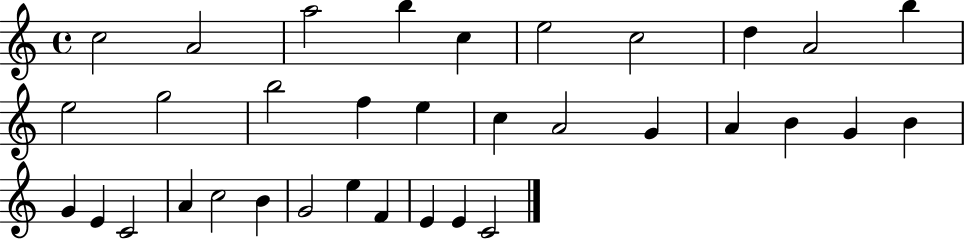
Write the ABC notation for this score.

X:1
T:
M:C
L:1/8
K:C
c4 A4 | a4 b2 c2 | e4 c4 | d2 A4 b2 |
e4 g4 | b4 f2 e2 | c2 A4 G2 | A2 B2 G2 B2 |
G2 E2 C4 | A2 c4 B2 | G4 e2 F2 | E2 E2 C4 |]